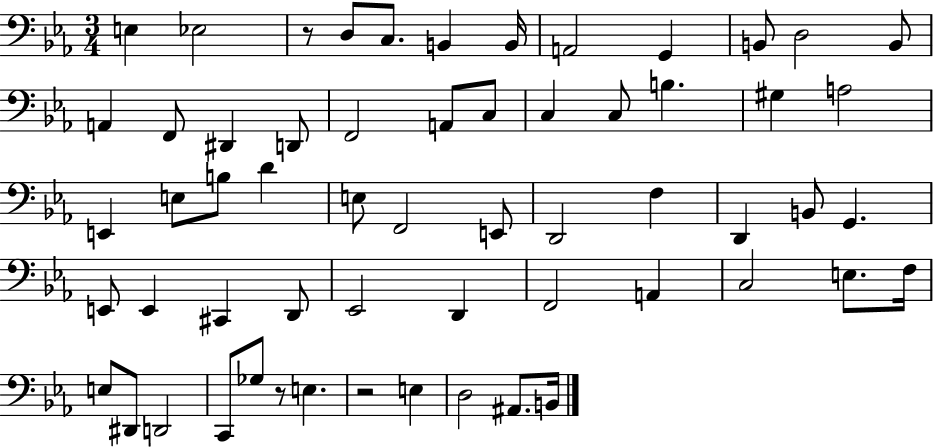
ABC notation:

X:1
T:
M:3/4
L:1/8
K:Eb clef=bass
=E,2 _E,4 | z D, C,3/2 =B,,2 =B,,/2 | =A,,4 G,,2 | =B,, D,4 =B,, |
=A,,2 F,, ^D,,2 =D,, | F,,4 =A,, C, | C,2 C, =B,3 | ^G,2 =A,4 |
=E,,2 =E, =B, D2 | =E, F,,4 =E,, | D,,4 F,2 | D,,2 =B,, G,,3 |
=E,, =E,,2 ^C,,2 D,, | E,,4 D,,2 | F,,4 =A,,2 | C,4 =E,3/2 F,/2 |
=E, ^D,, =D,,4 | C,, _G, z =E,3 | z4 =E,2 | D,4 ^A,,3/2 =B,,/2 |]